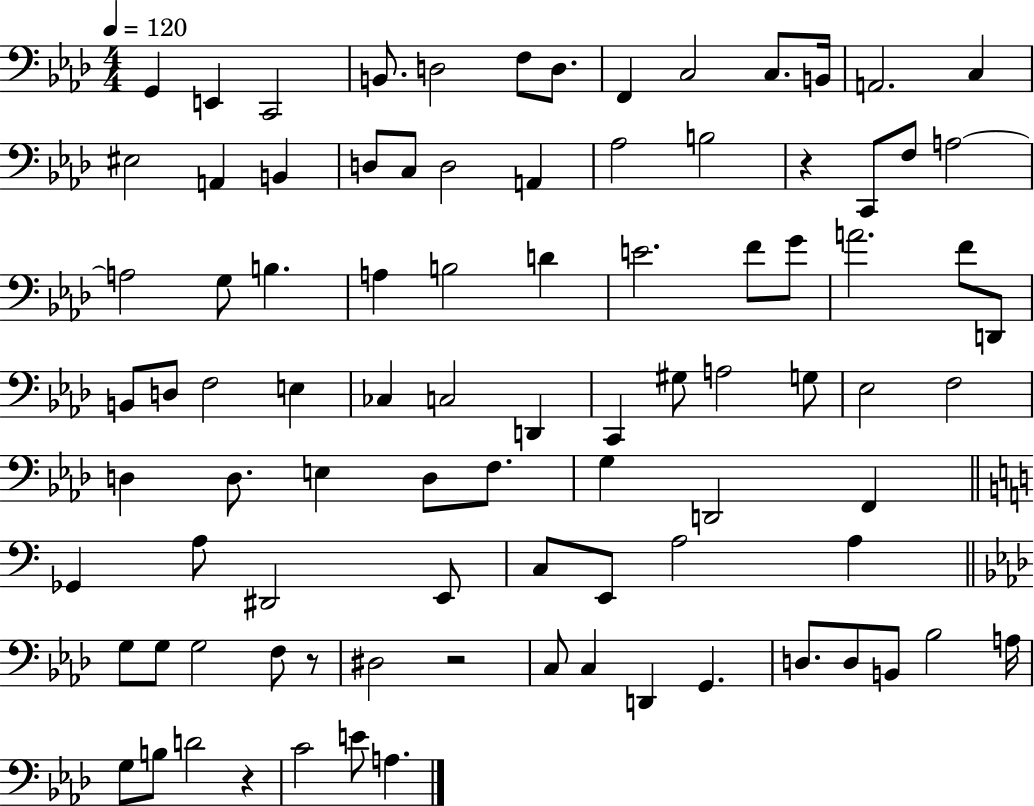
X:1
T:
M:4/4
L:1/8
Q:1/4=120
K:Ab clef=bass
G,,2 =E,,2 C,,4 | =B,,3/2 =D,4 F, =D,3/2 | F,,2 C,4 C,3/2 =B,,/2 | =A,,6 C,2 |
^E,4 =A,,2 =B,,2 | =D, C, =D,4 =A,,2 | A,4 =B,4 | z2 C,, F, =A,4- |
=A,4 G, =B,3 | =A,2 =B,4 =D2 | =E6 F G | =A6 F =D,, |
=B,, =D, F,4 =E,2 | _C,2 =C,4 =D,,2 | C,,2 ^G, =A,4 =G, | E,4 F,4 |
=D,2 =D,3/2 =E,2 =D, F,3/2 | G,2 =D,,4 F,,2 ||
K:C clef=bass
_G,,2 A, ^D,,4 E,, | C, E,, A,4 A,2 ||
K:Ab clef=bass
G, G, G,4 F, z | ^D,4 z4 | C, C,2 =D,,2 G,,3 | =D,3/2 =D, =B,, _B,4 =A,/2 |
G, =B, =D4 z2 | C4 =E =A,3 |]